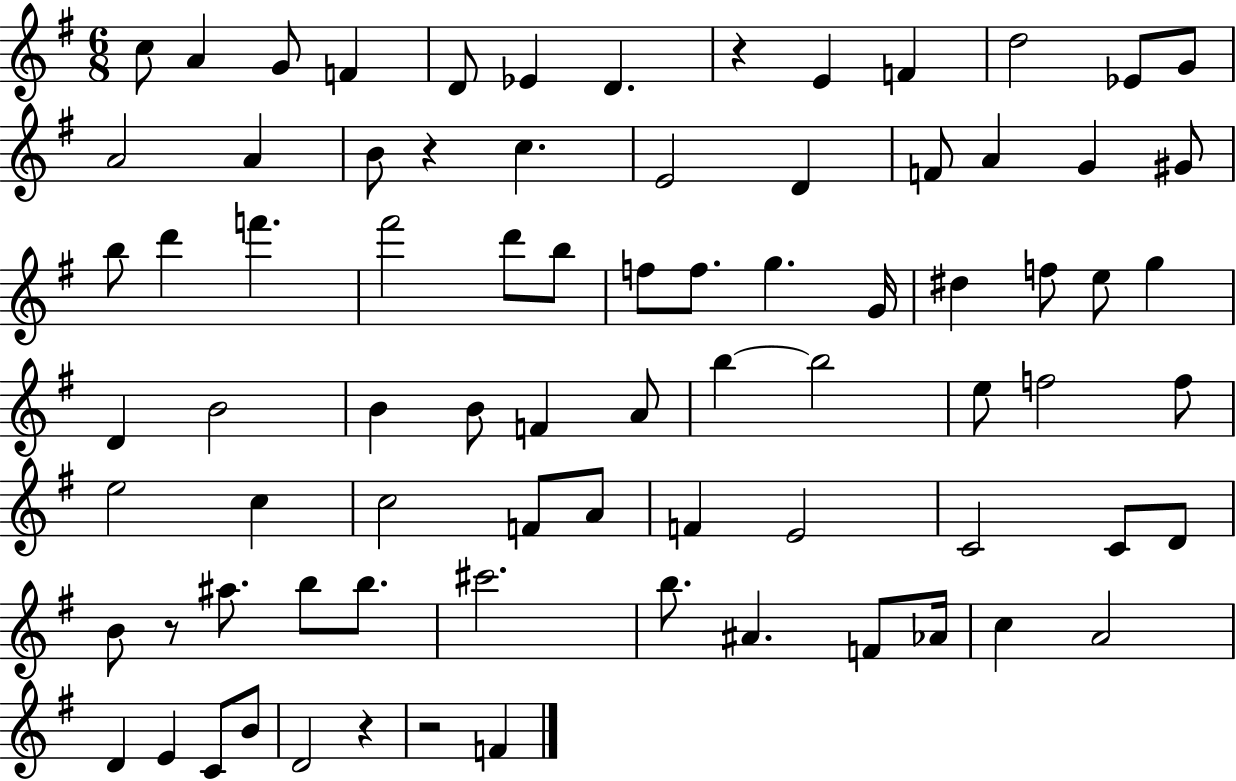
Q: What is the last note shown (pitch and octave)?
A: F4